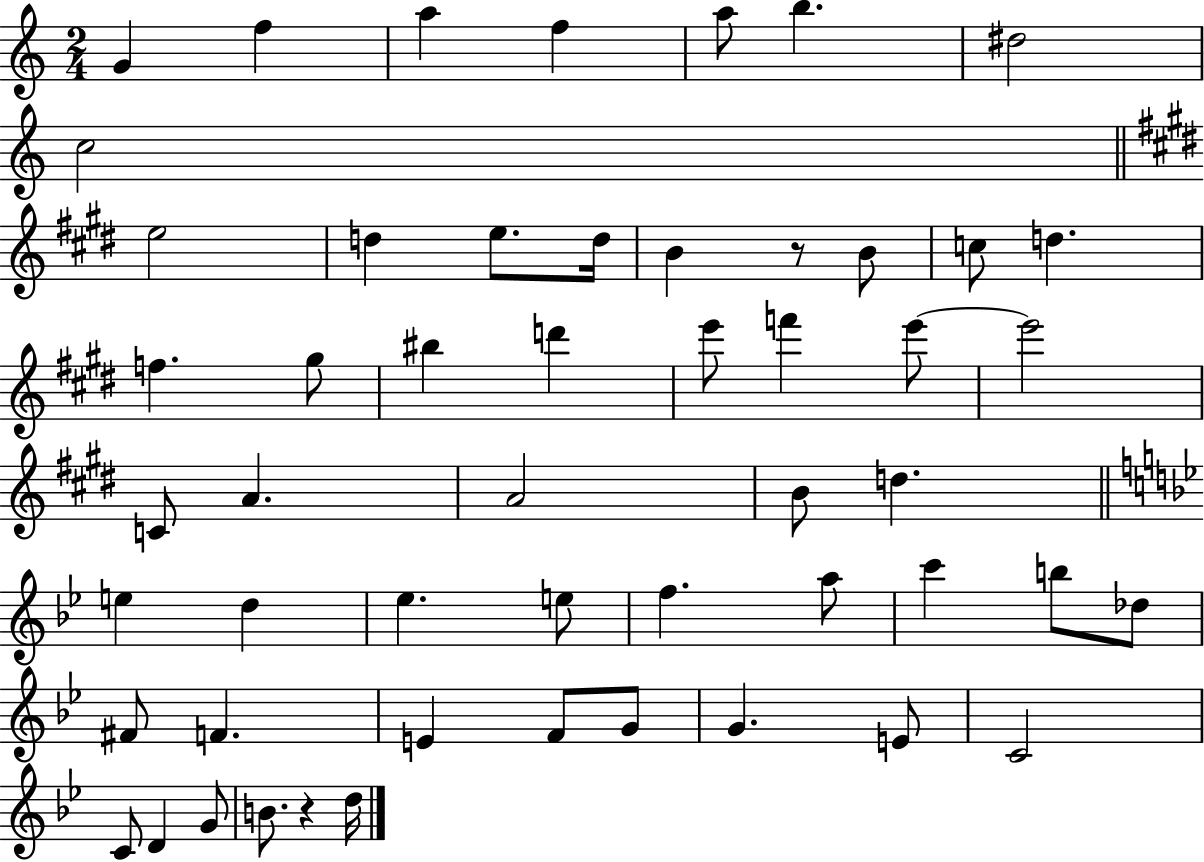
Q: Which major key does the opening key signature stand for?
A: C major